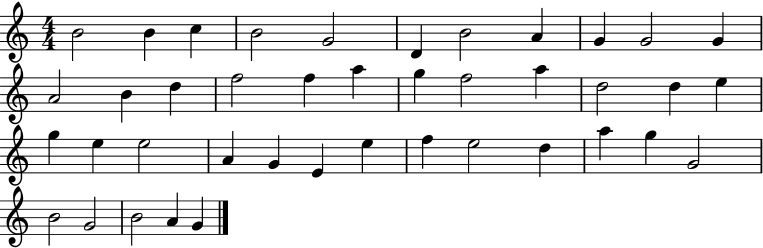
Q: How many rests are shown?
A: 0